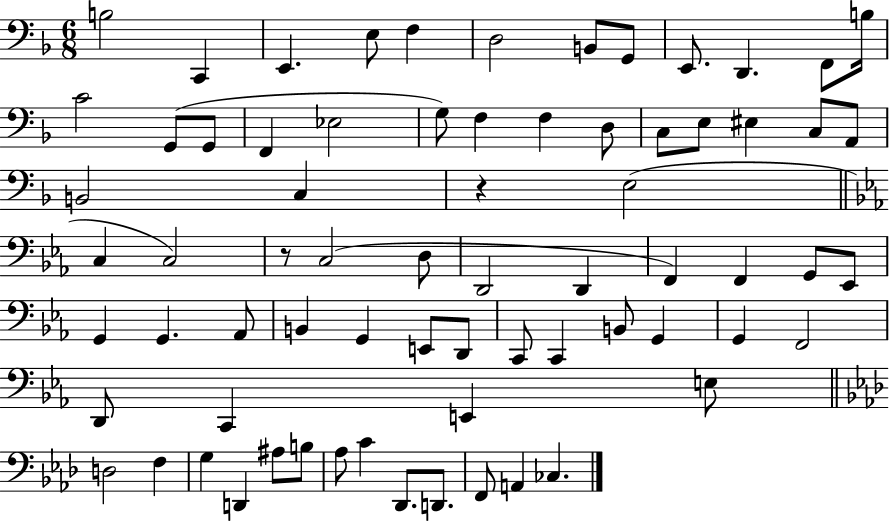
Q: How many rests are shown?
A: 2